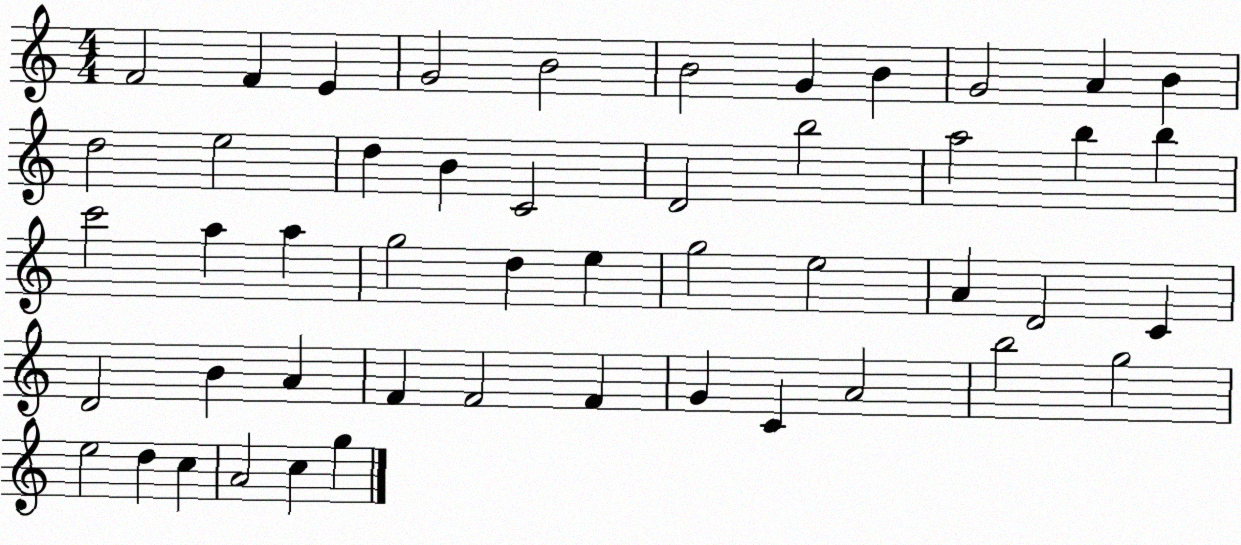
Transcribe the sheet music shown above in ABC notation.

X:1
T:
M:4/4
L:1/8
K:C
F4 F2 E2 | G4 B4 | B4 G2 B2 | G4 A2 B2 |
d4 e4 | d2 B2 C4 | D4 b4 | a4 b2 b2 |
c'4 a2 a2 | g4 d2 e2 | g4 e4 | A2 D4 C2 |
D4 B2 A2 | F2 F4 F2 | G2 C2 A4 | b4 g4 |
e4 d2 c2 | A4 c2 g2 |]